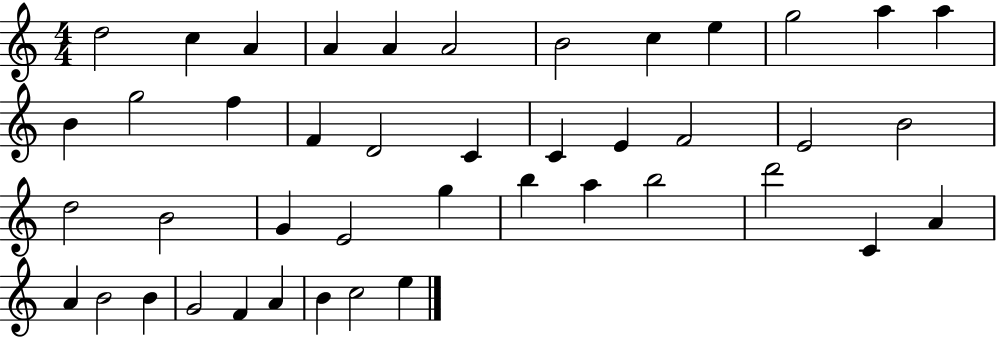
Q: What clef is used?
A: treble